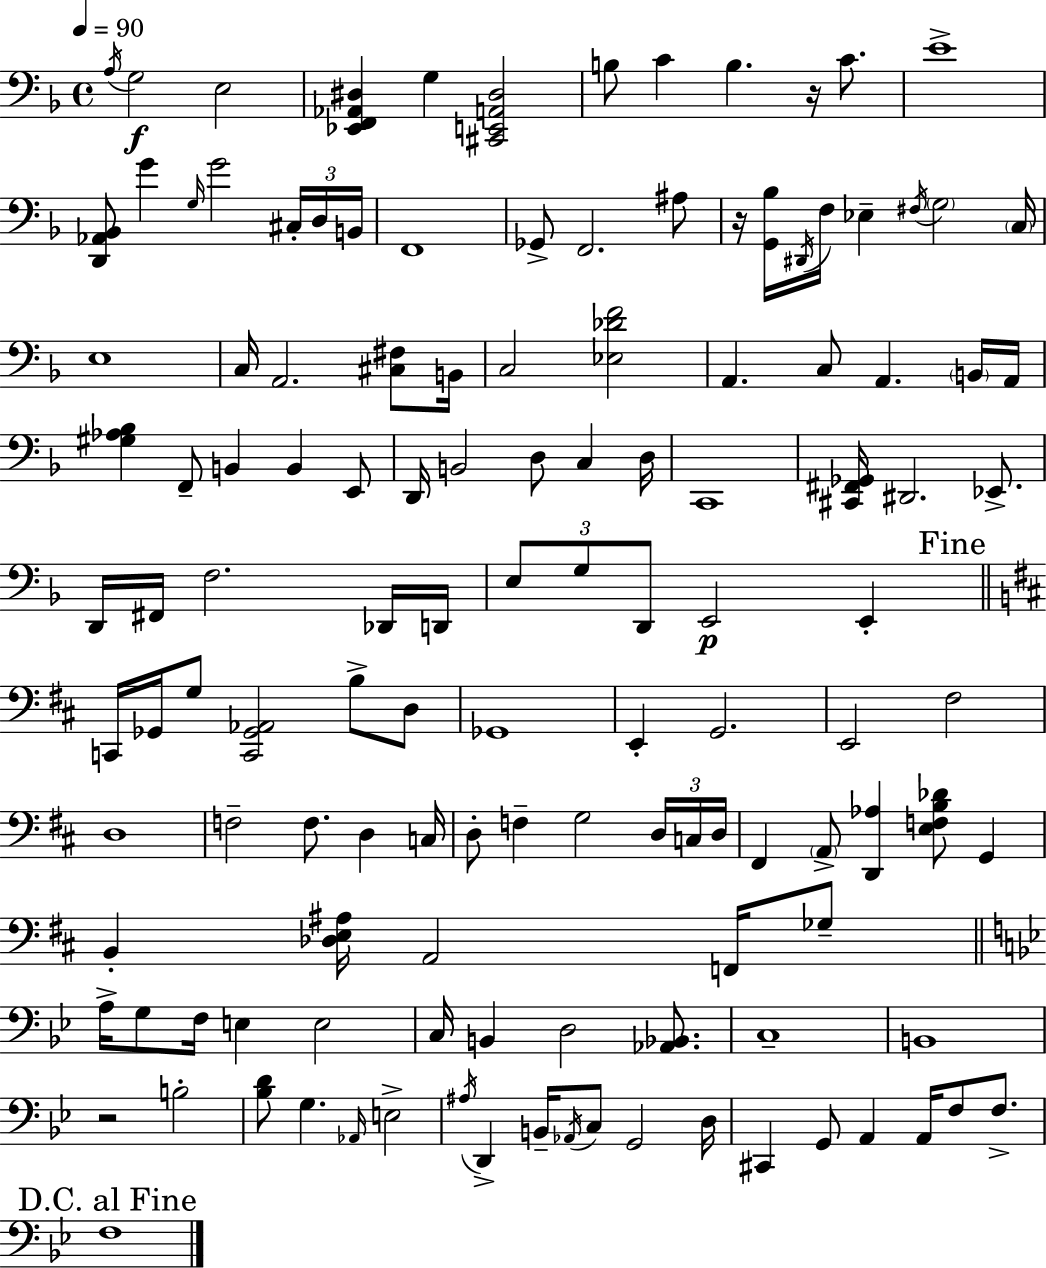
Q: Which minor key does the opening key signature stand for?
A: D minor